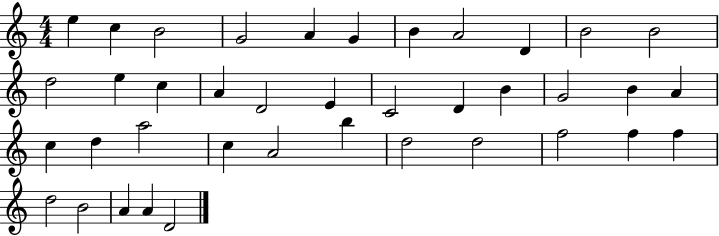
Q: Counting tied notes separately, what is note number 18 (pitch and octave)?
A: C4